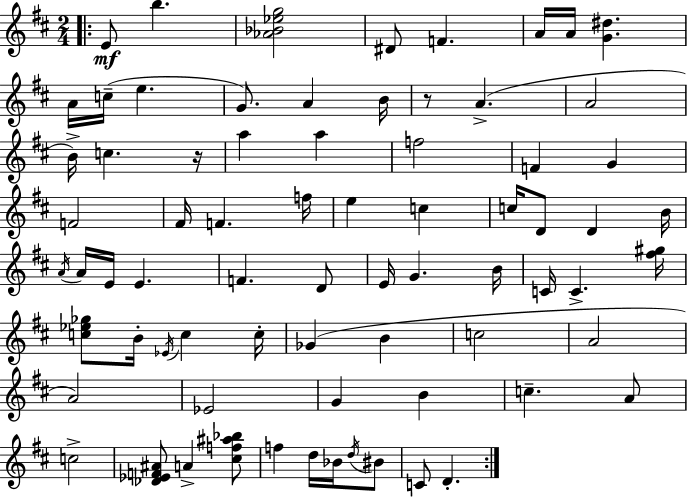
{
  \clef treble
  \numericTimeSignature
  \time 2/4
  \key d \major
  \repeat volta 2 { \bar ".|:" e'8\mf b''4. | <aes' bes' ees'' g''>2 | dis'8 f'4. | a'16 a'16 <g' dis''>4. | \break a'16 c''16--( e''4. | g'8.) a'4 b'16 | r8 a'4.->( | a'2 | \break b'16->) c''4. r16 | a''4 a''4 | f''2 | f'4 g'4 | \break f'2 | fis'16 f'4. f''16 | e''4 c''4 | c''16 d'8 d'4 b'16 | \break \acciaccatura { a'16 } a'16 e'16 e'4. | f'4. d'8 | e'16 g'4. b'16 | c'16 c'4.-> <fis'' gis''>16 | \break <c'' ees'' ges''>8 b'16-. \acciaccatura { ees'16 } c''4 c''16-. | ges'4( b'4 | c''2 | a'2 | \break a'2) | ees'2 | g'4 b'4 | c''4.-- a'8 | \break c''2-> | <des' ees' f' ais'>8 a'4-> <cis'' f'' ais'' bes''>8 | f''4 d''16 bes'16 \acciaccatura { d''16 } bis'8 | c'8 d'4.-. | \break }
}